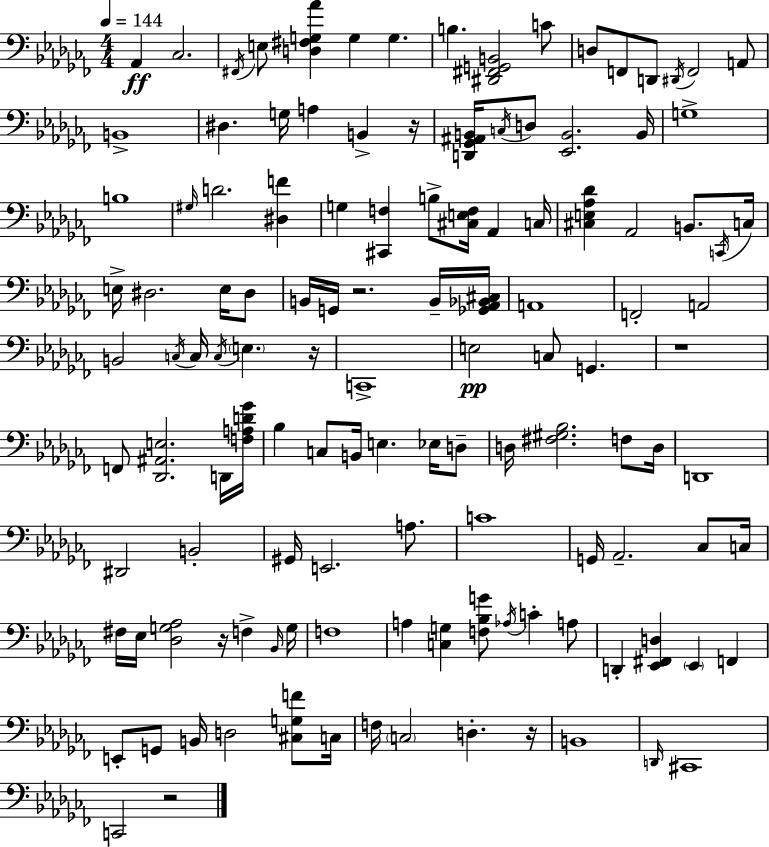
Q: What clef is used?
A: bass